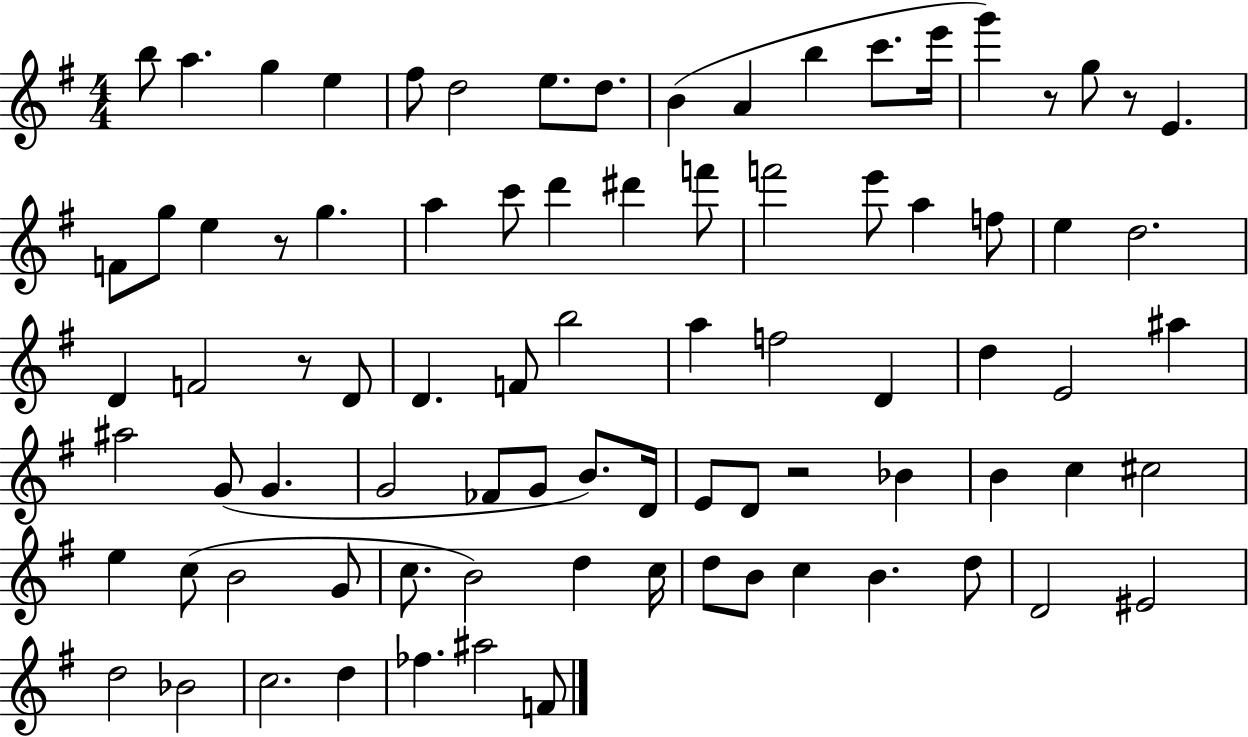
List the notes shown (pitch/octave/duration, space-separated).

B5/e A5/q. G5/q E5/q F#5/e D5/h E5/e. D5/e. B4/q A4/q B5/q C6/e. E6/s G6/q R/e G5/e R/e E4/q. F4/e G5/e E5/q R/e G5/q. A5/q C6/e D6/q D#6/q F6/e F6/h E6/e A5/q F5/e E5/q D5/h. D4/q F4/h R/e D4/e D4/q. F4/e B5/h A5/q F5/h D4/q D5/q E4/h A#5/q A#5/h G4/e G4/q. G4/h Fb4/e G4/e B4/e. D4/s E4/e D4/e R/h Bb4/q B4/q C5/q C#5/h E5/q C5/e B4/h G4/e C5/e. B4/h D5/q C5/s D5/e B4/e C5/q B4/q. D5/e D4/h E#4/h D5/h Bb4/h C5/h. D5/q Fb5/q. A#5/h F4/e